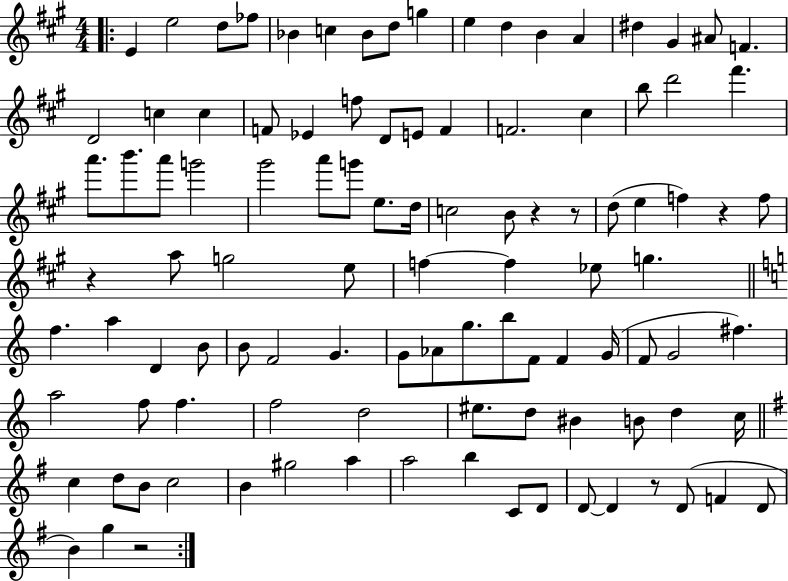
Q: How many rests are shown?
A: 6